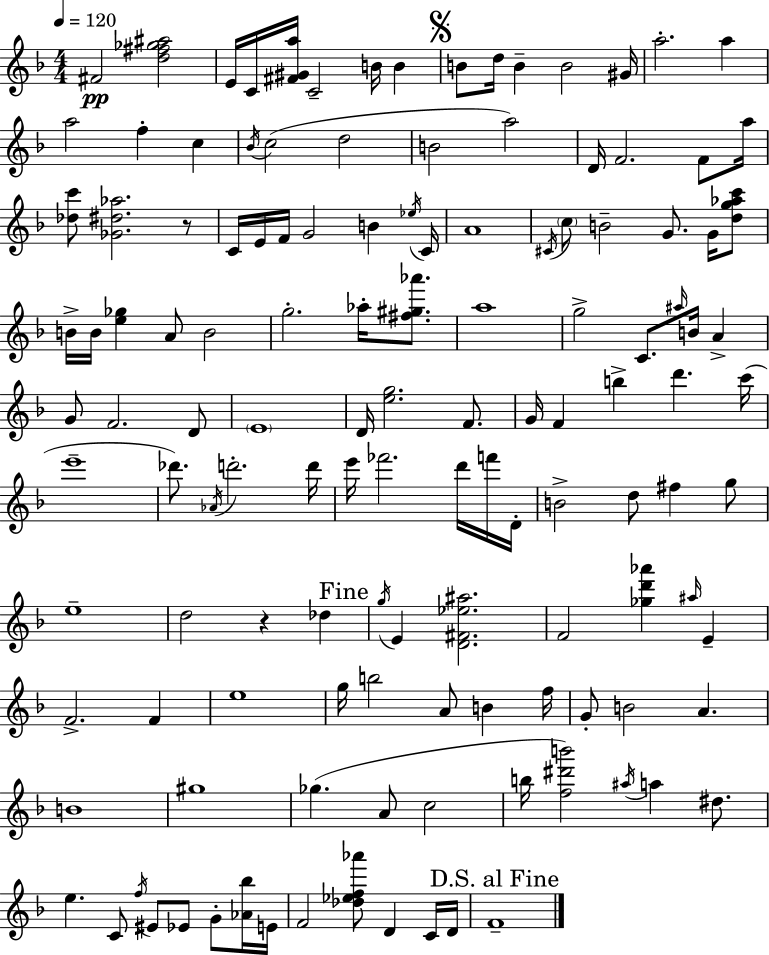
{
  \clef treble
  \numericTimeSignature
  \time 4/4
  \key f \major
  \tempo 4 = 120
  fis'2\pp <d'' fis'' ges'' ais''>2 | e'16 c'16 <fis' gis' a''>16 c'2-- b'16 b'4 | \mark \markup { \musicglyph "scripts.segno" } b'8 d''16 b'4-- b'2 gis'16 | a''2.-. a''4 | \break a''2 f''4-. c''4 | \acciaccatura { bes'16 }( c''2 d''2 | b'2 a''2) | d'16 f'2. f'8 a''16 | \break <des'' c'''>8 <ges' dis'' aes''>2. r8 | c'16 e'16 f'16 g'2 b'4 \acciaccatura { ees''16 } c'16 | a'1 | \acciaccatura { cis'16 } \parenthesize c''8 b'2-- g'8. g'16 <d'' g'' aes'' c'''>8 | \break b'16-> b'16 <e'' ges''>4 a'8 b'2 | g''2.-. aes''16-. <fis'' gis'' aes'''>8. | a''1 | g''2-> c'8. \grace { ais''16 } b'16 a'4-> | \break g'8 f'2. d'8 | \parenthesize e'1 | d'16 <e'' g''>2. f'8. | g'16 f'4 b''4-> d'''4. c'''16( | \break e'''1-- | des'''8.) \acciaccatura { aes'16 } d'''2.-. d'''16 | e'''16 fes'''2. d'''16 f'''16 d'16-. | b'2-> d''8 fis''4 g''8 | \break e''1-- | d''2 r4 des''4 | \once \override Score.RehearsalMark.break-visibility = #begin-of-line-invisible \once \override Score.RehearsalMark.self-alignment-X = #RIGHT \mark "Fine" \acciaccatura { g''16 } e'4 <d' fis' ees'' ais''>2. | f'2 <ges'' d''' aes'''>4 \grace { ais''16 } e'4-- | \break f'2.-> f'4 | e''1 | g''16 b''2 a'8 b'4 f''16 | g'8-. b'2 a'4. | \break b'1 | gis''1 | ges''4.( a'8 c''2 | b''16 <f'' dis''' b'''>2) \acciaccatura { ais''16 } a''4 dis''8. | \break e''4. c'8 \acciaccatura { f''16 } eis'8 ees'8 g'8-. <aes' bes''>16 e'16 | f'2 <des'' ees'' f'' aes'''>8 d'4 c'16 d'16 | f'1-- | \once \override Score.RehearsalMark.break-visibility = #begin-of-line-invisible \once \override Score.RehearsalMark.self-alignment-X = #RIGHT \mark "D.S. al Fine" \bar "|."
}